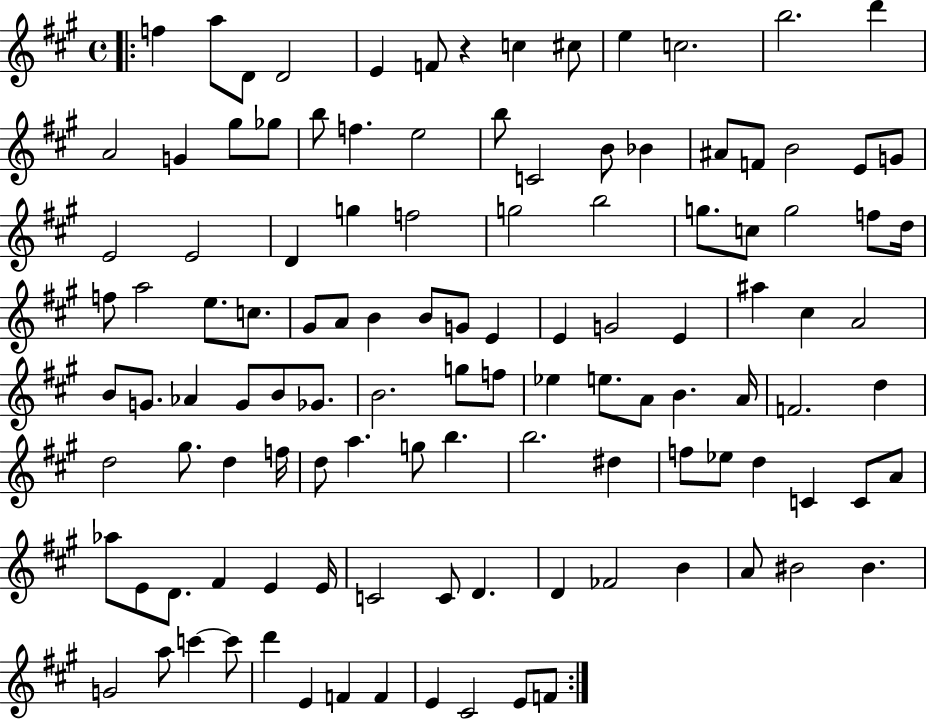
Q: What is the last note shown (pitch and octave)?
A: F4